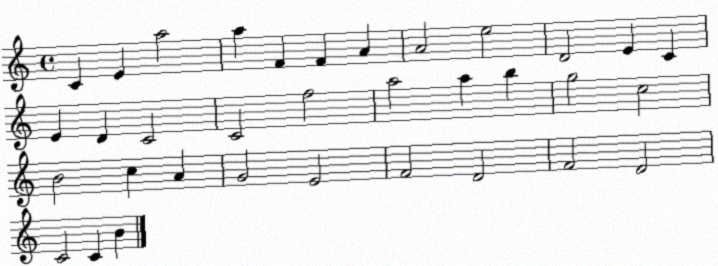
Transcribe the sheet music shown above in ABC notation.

X:1
T:
M:C
L:1/8
K:C
C2 E2 a4 | a2 F2 F2 A2 | A4 e4 | D4 E2 C2 |
E2 D2 C4 | C4 f4 | a4 a2 b2 | g4 c4 |
B4 c2 A2 | G4 E4 | F4 D4 | F4 D4 |
C4 C2 B2 |]